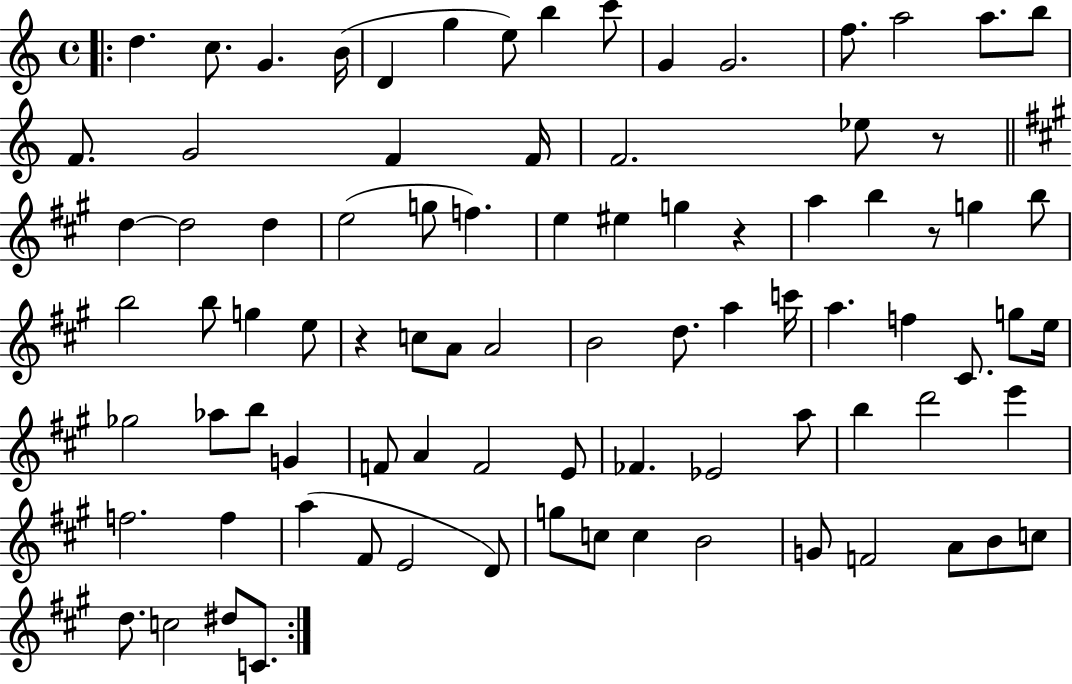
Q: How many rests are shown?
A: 4